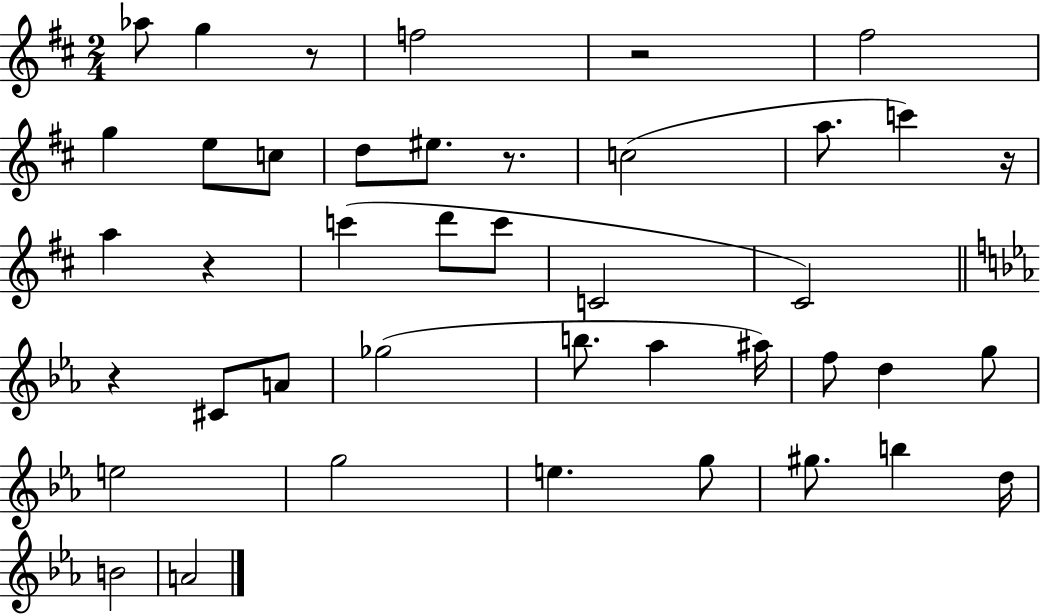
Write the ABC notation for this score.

X:1
T:
M:2/4
L:1/8
K:D
_a g2 z | =f4 | z4 | f4 |
g2 e =c | d ^e3/2 z3/2 | (=c4 | a3/2 =c'2) z/2 |
a2 z2 | (=c'2 d' =c' | =C4 | C4) ||
K:Cm
z2 ^C =A | (_g4 | =b3/2 a2 ^a/2) | f d2 g |
=e4 | g4 | =e3 g | ^g3/2 =b2 d/2 |
=B4 | =A4 |]